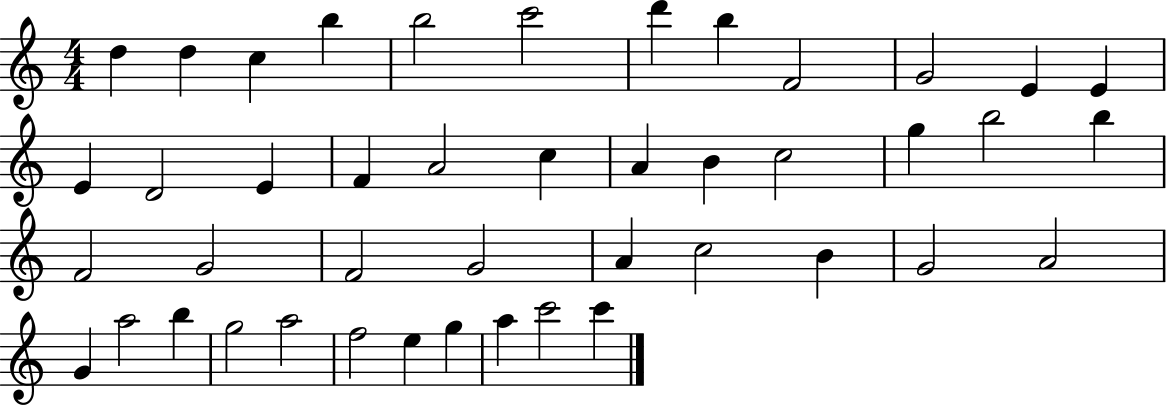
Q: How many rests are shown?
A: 0